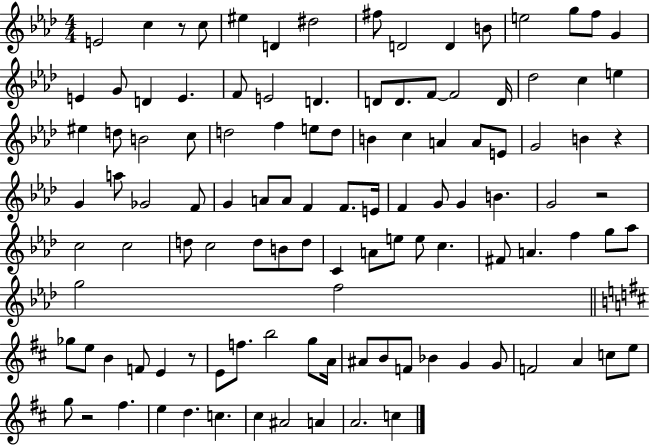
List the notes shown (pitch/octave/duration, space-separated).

E4/h C5/q R/e C5/e E#5/q D4/q D#5/h F#5/e D4/h D4/q B4/e E5/h G5/e F5/e G4/q E4/q G4/e D4/q E4/q. F4/e E4/h D4/q. D4/e D4/e. F4/e F4/h D4/s Db5/h C5/q E5/q E#5/q D5/e B4/h C5/e D5/h F5/q E5/e D5/e B4/q C5/q A4/q A4/e E4/e G4/h B4/q R/q G4/q A5/e Gb4/h F4/e G4/q A4/e A4/e F4/q F4/e. E4/s F4/q G4/e G4/q B4/q. G4/h R/h C5/h C5/h D5/e C5/h D5/e B4/e D5/e C4/q A4/e E5/e E5/e C5/q. F#4/e A4/q. F5/q G5/e Ab5/e G5/h F5/h Gb5/e E5/e B4/q F4/e E4/q R/e E4/e F5/e. B5/h G5/e A4/s A#4/e B4/e F4/e Bb4/q G4/q G4/e F4/h A4/q C5/e E5/e G5/e R/h F#5/q. E5/q D5/q. C5/q. C#5/q A#4/h A4/q A4/h. C5/q